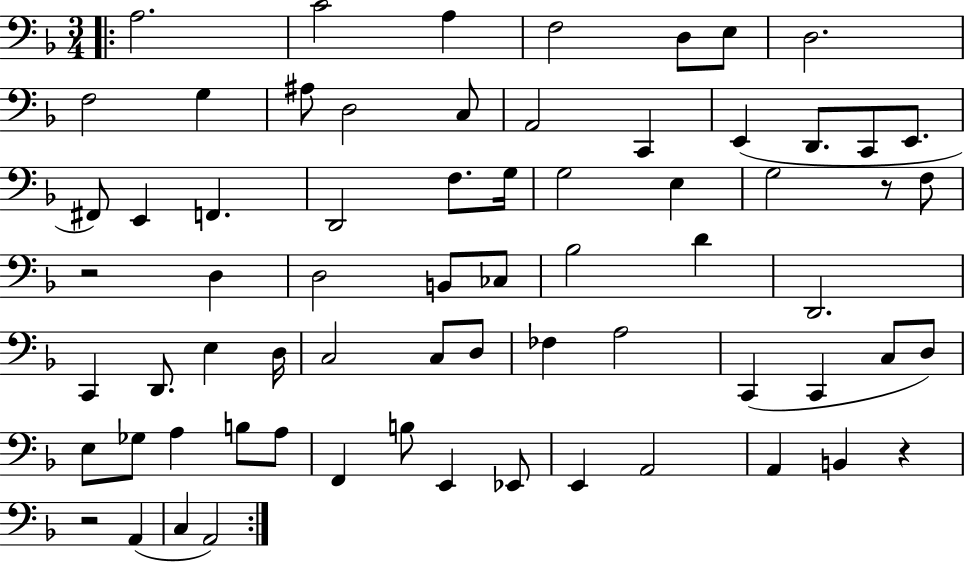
A3/h. C4/h A3/q F3/h D3/e E3/e D3/h. F3/h G3/q A#3/e D3/h C3/e A2/h C2/q E2/q D2/e. C2/e E2/e. F#2/e E2/q F2/q. D2/h F3/e. G3/s G3/h E3/q G3/h R/e F3/e R/h D3/q D3/h B2/e Cb3/e Bb3/h D4/q D2/h. C2/q D2/e. E3/q D3/s C3/h C3/e D3/e Fb3/q A3/h C2/q C2/q C3/e D3/e E3/e Gb3/e A3/q B3/e A3/e F2/q B3/e E2/q Eb2/e E2/q A2/h A2/q B2/q R/q R/h A2/q C3/q A2/h